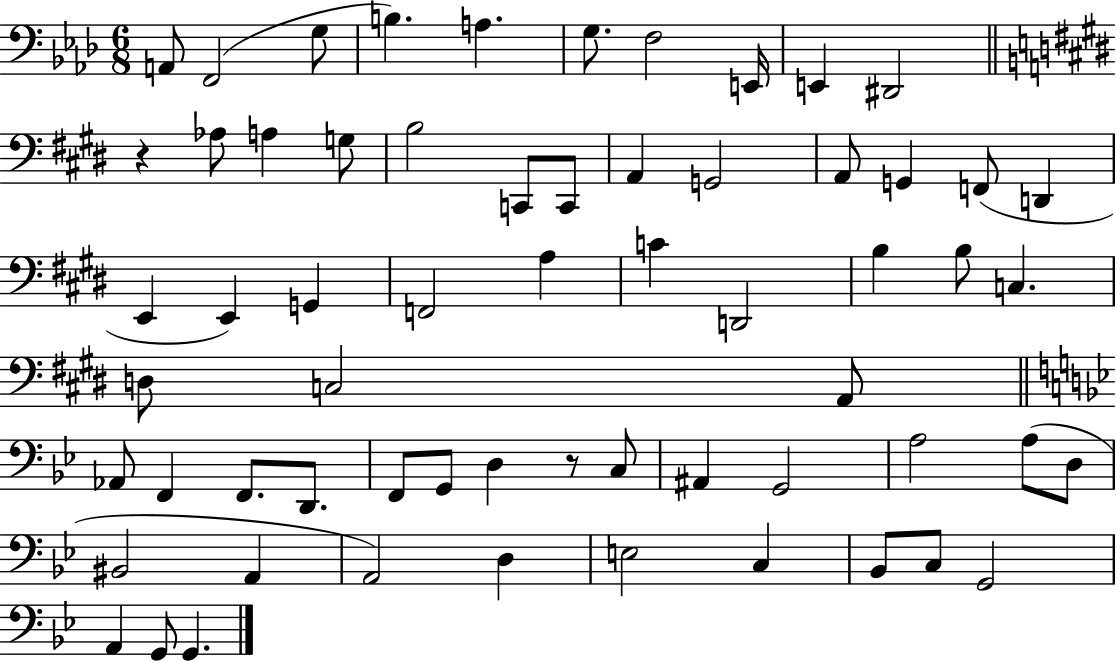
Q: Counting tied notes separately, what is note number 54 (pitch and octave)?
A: C3